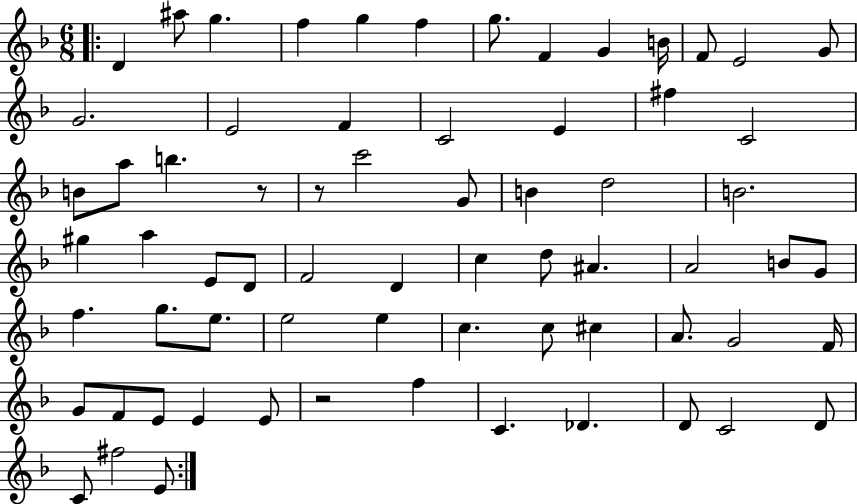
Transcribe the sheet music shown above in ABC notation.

X:1
T:
M:6/8
L:1/8
K:F
|: D2 ^a g3 | f2 g2 f2 | g3/2 F2 G2 =B/2 | F E4 G |
G6 | E4 F2 | C4 E2 | ^f2 C4 |
=B a =b3 z | z c'4 G | =B2 d4 | =B6 |
^g2 a2 E D | F4 D2 | c2 d ^A3 | A4 =B G |
f3 g3/2 e3/2 | e4 e2 | c3 c ^c2 | A3/2 G4 F/2 |
G F E E2 E | z4 f2 | C3 _D3 | D C4 D |
C ^f4 E :|